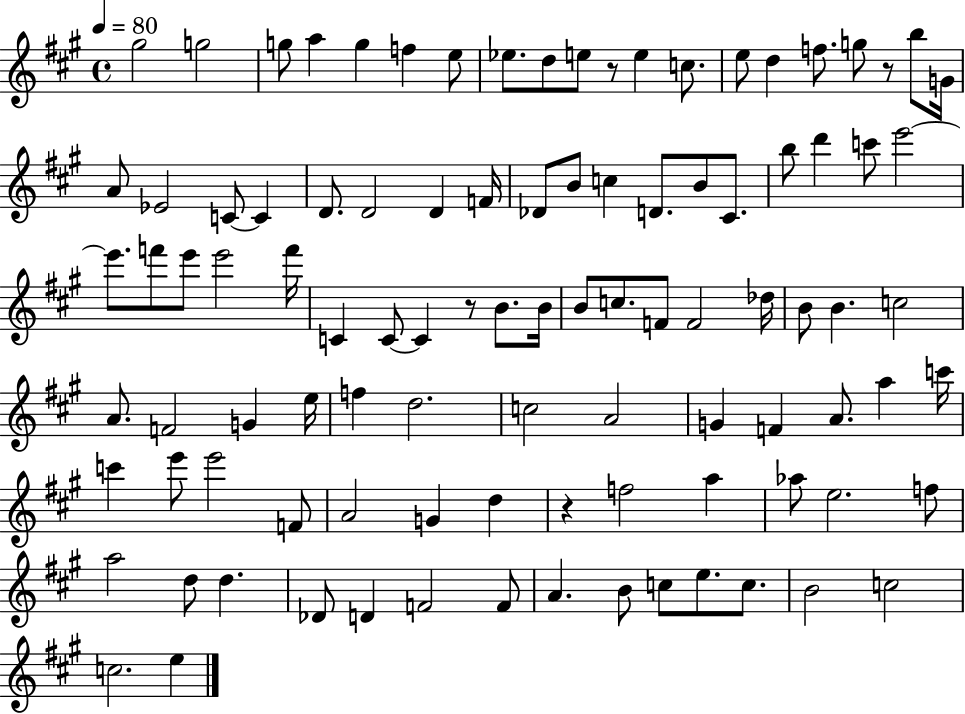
{
  \clef treble
  \time 4/4
  \defaultTimeSignature
  \key a \major
  \tempo 4 = 80
  gis''2 g''2 | g''8 a''4 g''4 f''4 e''8 | ees''8. d''8 e''8 r8 e''4 c''8. | e''8 d''4 f''8. g''8 r8 b''8 g'16 | \break a'8 ees'2 c'8~ c'4 | d'8. d'2 d'4 f'16 | des'8 b'8 c''4 d'8. b'8 cis'8. | b''8 d'''4 c'''8 e'''2~ | \break e'''8. f'''8 e'''8 e'''2 f'''16 | c'4 c'8~ c'4 r8 b'8. b'16 | b'8 c''8. f'8 f'2 des''16 | b'8 b'4. c''2 | \break a'8. f'2 g'4 e''16 | f''4 d''2. | c''2 a'2 | g'4 f'4 a'8. a''4 c'''16 | \break c'''4 e'''8 e'''2 f'8 | a'2 g'4 d''4 | r4 f''2 a''4 | aes''8 e''2. f''8 | \break a''2 d''8 d''4. | des'8 d'4 f'2 f'8 | a'4. b'8 c''8 e''8. c''8. | b'2 c''2 | \break c''2. e''4 | \bar "|."
}